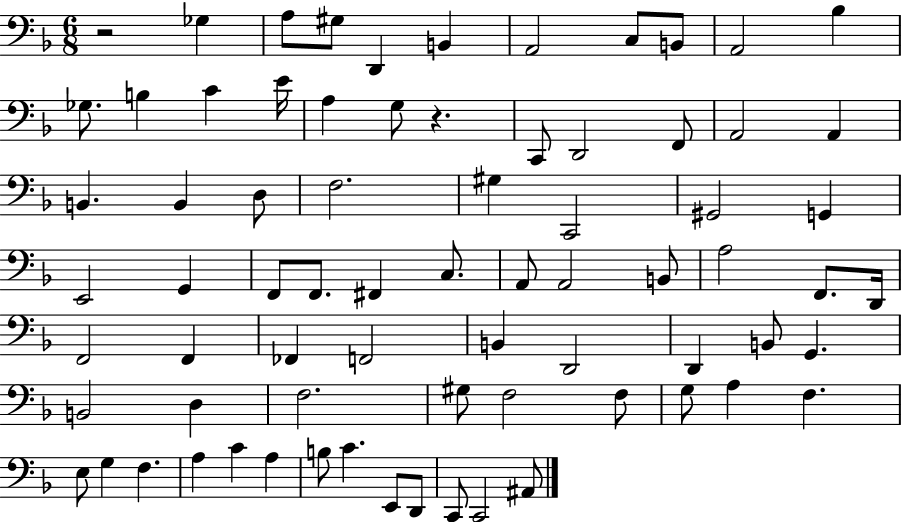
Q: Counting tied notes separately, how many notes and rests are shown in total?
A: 74